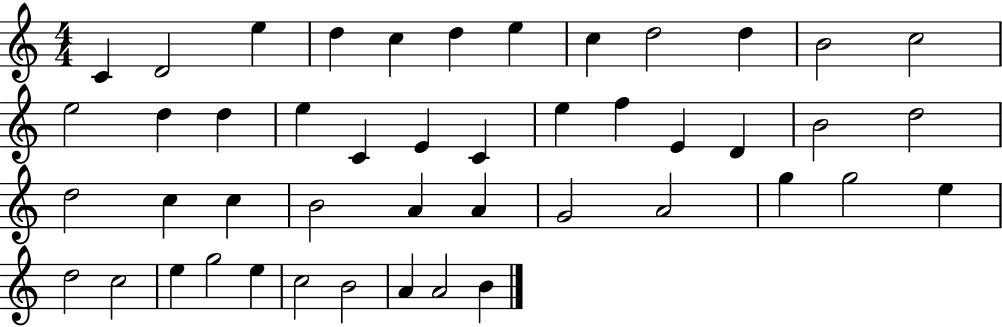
{
  \clef treble
  \numericTimeSignature
  \time 4/4
  \key c \major
  c'4 d'2 e''4 | d''4 c''4 d''4 e''4 | c''4 d''2 d''4 | b'2 c''2 | \break e''2 d''4 d''4 | e''4 c'4 e'4 c'4 | e''4 f''4 e'4 d'4 | b'2 d''2 | \break d''2 c''4 c''4 | b'2 a'4 a'4 | g'2 a'2 | g''4 g''2 e''4 | \break d''2 c''2 | e''4 g''2 e''4 | c''2 b'2 | a'4 a'2 b'4 | \break \bar "|."
}